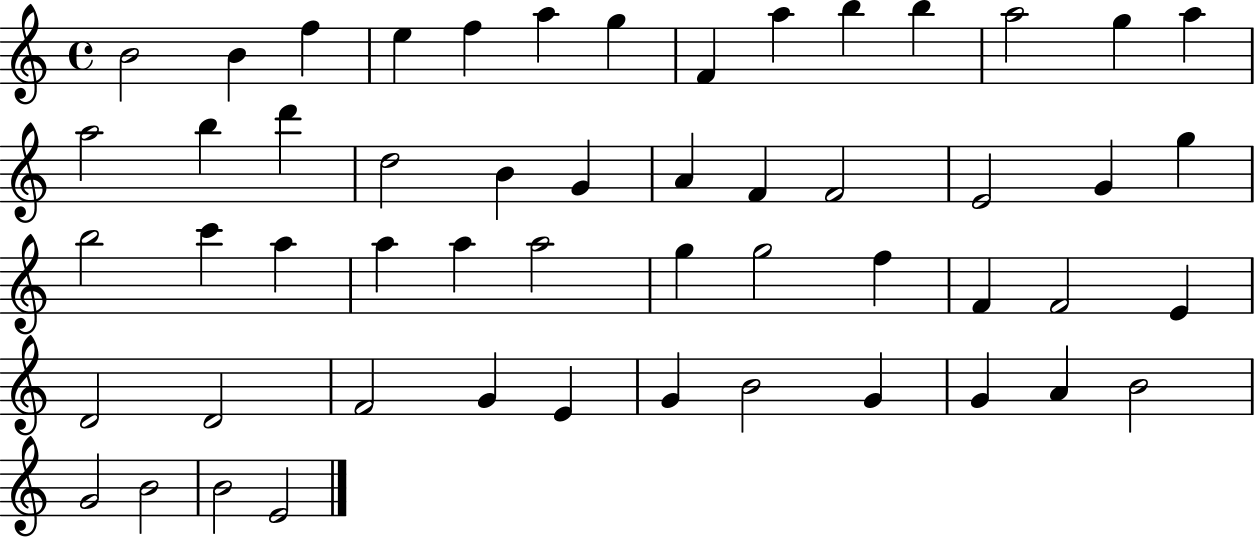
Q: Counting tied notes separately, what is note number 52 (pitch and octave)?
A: B4